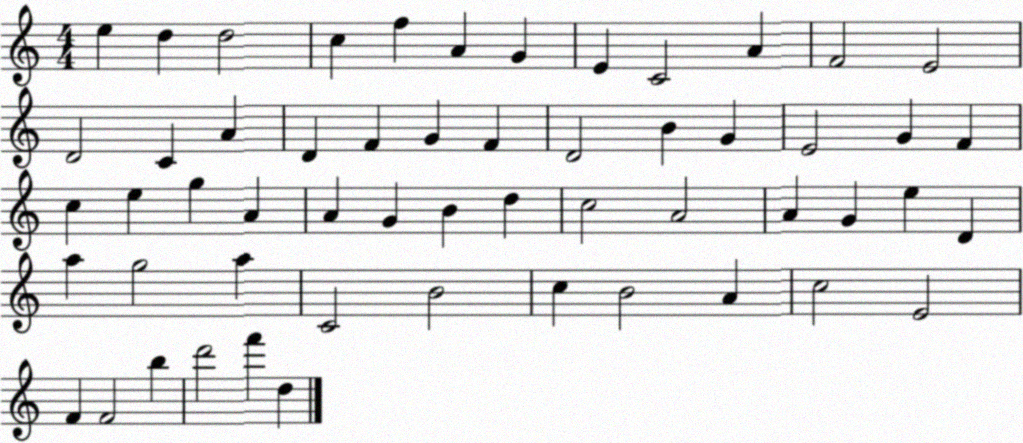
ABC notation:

X:1
T:
M:4/4
L:1/8
K:C
e2 d2 d4 | c2 f2 A2 G2 | E2 C4 A2 | F4 E4 |
D4 C2 A2 | D2 F2 G2 F2 | D4 B2 G2 | E4 G2 F2 |
c2 e2 g2 A2 | A2 G2 B2 d2 | c4 A4 | A2 G2 e2 D2 |
a2 g4 a2 | C4 B4 | c2 B4 A2 | c4 E4 |
F2 F4 b2 | d'4 f'2 d2 |]